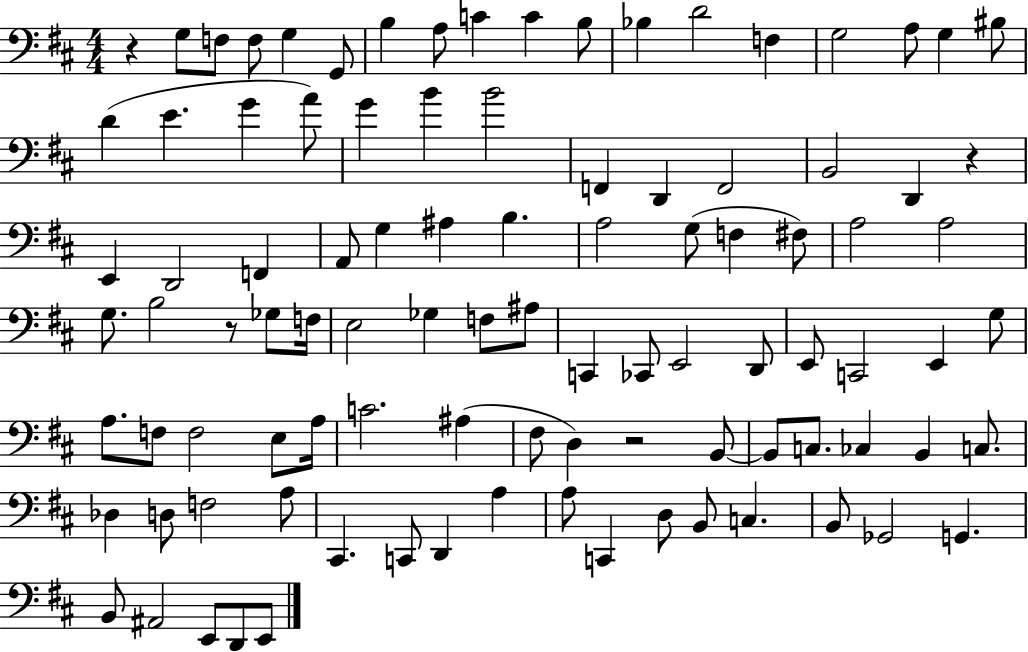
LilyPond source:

{
  \clef bass
  \numericTimeSignature
  \time 4/4
  \key d \major
  r4 g8 f8 f8 g4 g,8 | b4 a8 c'4 c'4 b8 | bes4 d'2 f4 | g2 a8 g4 bis8 | \break d'4( e'4. g'4 a'8) | g'4 b'4 b'2 | f,4 d,4 f,2 | b,2 d,4 r4 | \break e,4 d,2 f,4 | a,8 g4 ais4 b4. | a2 g8( f4 fis8) | a2 a2 | \break g8. b2 r8 ges8 f16 | e2 ges4 f8 ais8 | c,4 ces,8 e,2 d,8 | e,8 c,2 e,4 g8 | \break a8. f8 f2 e8 a16 | c'2. ais4( | fis8 d4) r2 b,8~ | b,8 c8. ces4 b,4 c8. | \break des4 d8 f2 a8 | cis,4. c,8 d,4 a4 | a8 c,4 d8 b,8 c4. | b,8 ges,2 g,4. | \break b,8 ais,2 e,8 d,8 e,8 | \bar "|."
}